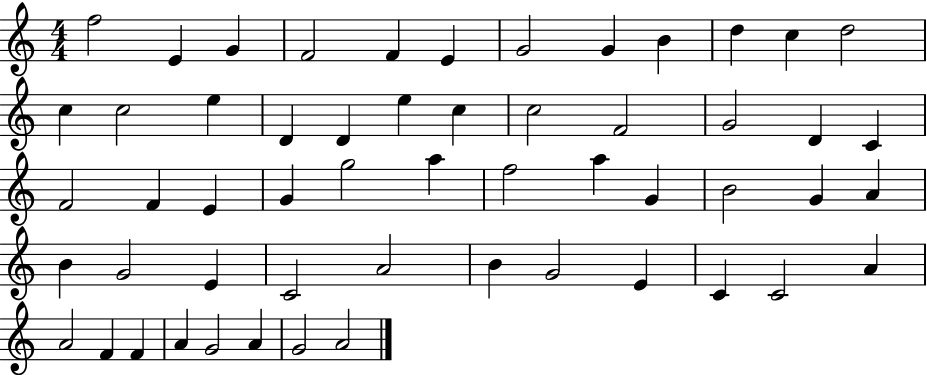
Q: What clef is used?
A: treble